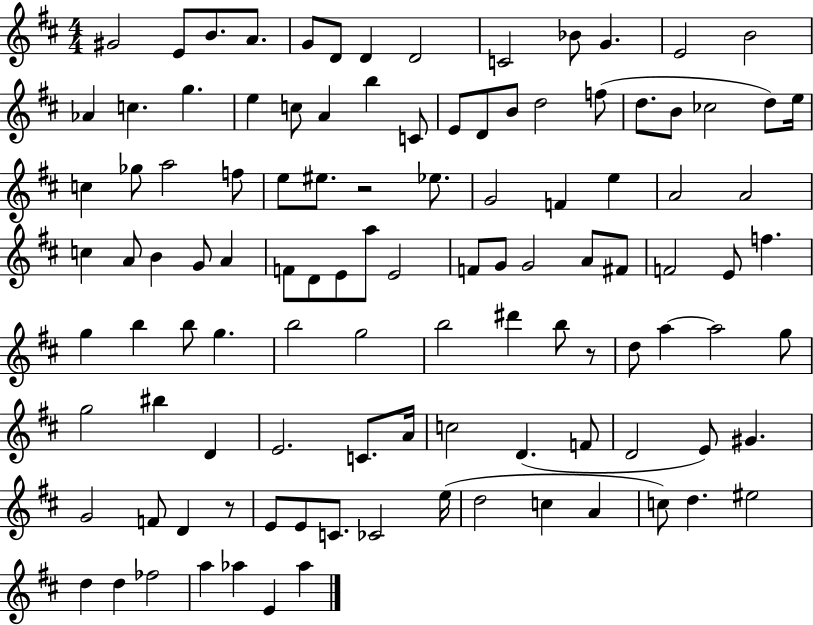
G#4/h E4/e B4/e. A4/e. G4/e D4/e D4/q D4/h C4/h Bb4/e G4/q. E4/h B4/h Ab4/q C5/q. G5/q. E5/q C5/e A4/q B5/q C4/e E4/e D4/e B4/e D5/h F5/e D5/e. B4/e Cb5/h D5/e E5/s C5/q Gb5/e A5/h F5/e E5/e E#5/e. R/h Eb5/e. G4/h F4/q E5/q A4/h A4/h C5/q A4/e B4/q G4/e A4/q F4/e D4/e E4/e A5/e E4/h F4/e G4/e G4/h A4/e F#4/e F4/h E4/e F5/q. G5/q B5/q B5/e G5/q. B5/h G5/h B5/h D#6/q B5/e R/e D5/e A5/q A5/h G5/e G5/h B#5/q D4/q E4/h. C4/e. A4/s C5/h D4/q. F4/e D4/h E4/e G#4/q. G4/h F4/e D4/q R/e E4/e E4/e C4/e. Cb4/h E5/s D5/h C5/q A4/q C5/e D5/q. E#5/h D5/q D5/q Fb5/h A5/q Ab5/q E4/q Ab5/q